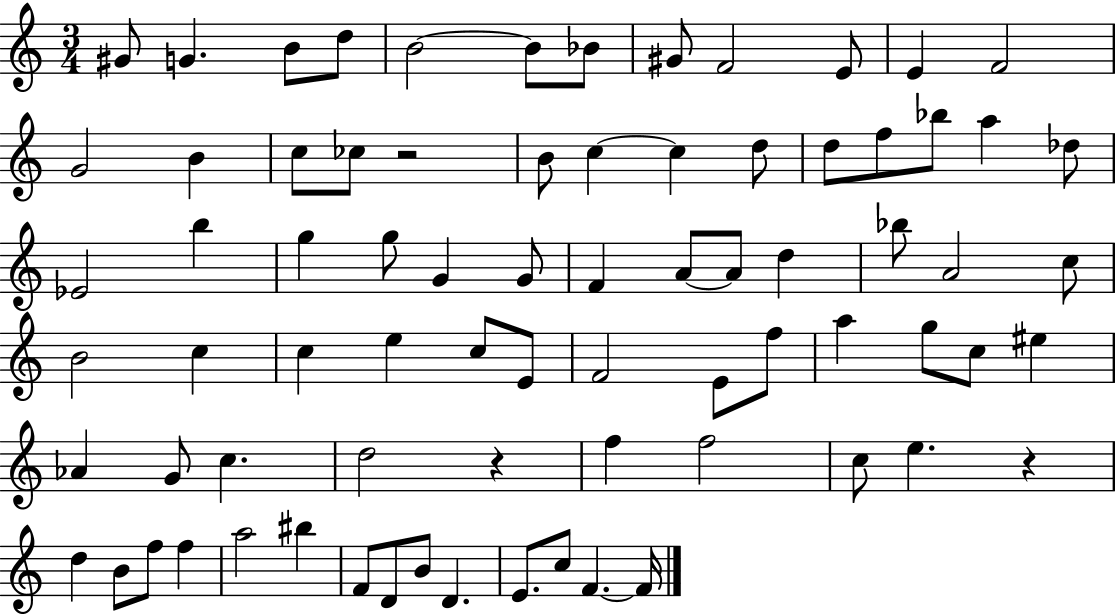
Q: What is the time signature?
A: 3/4